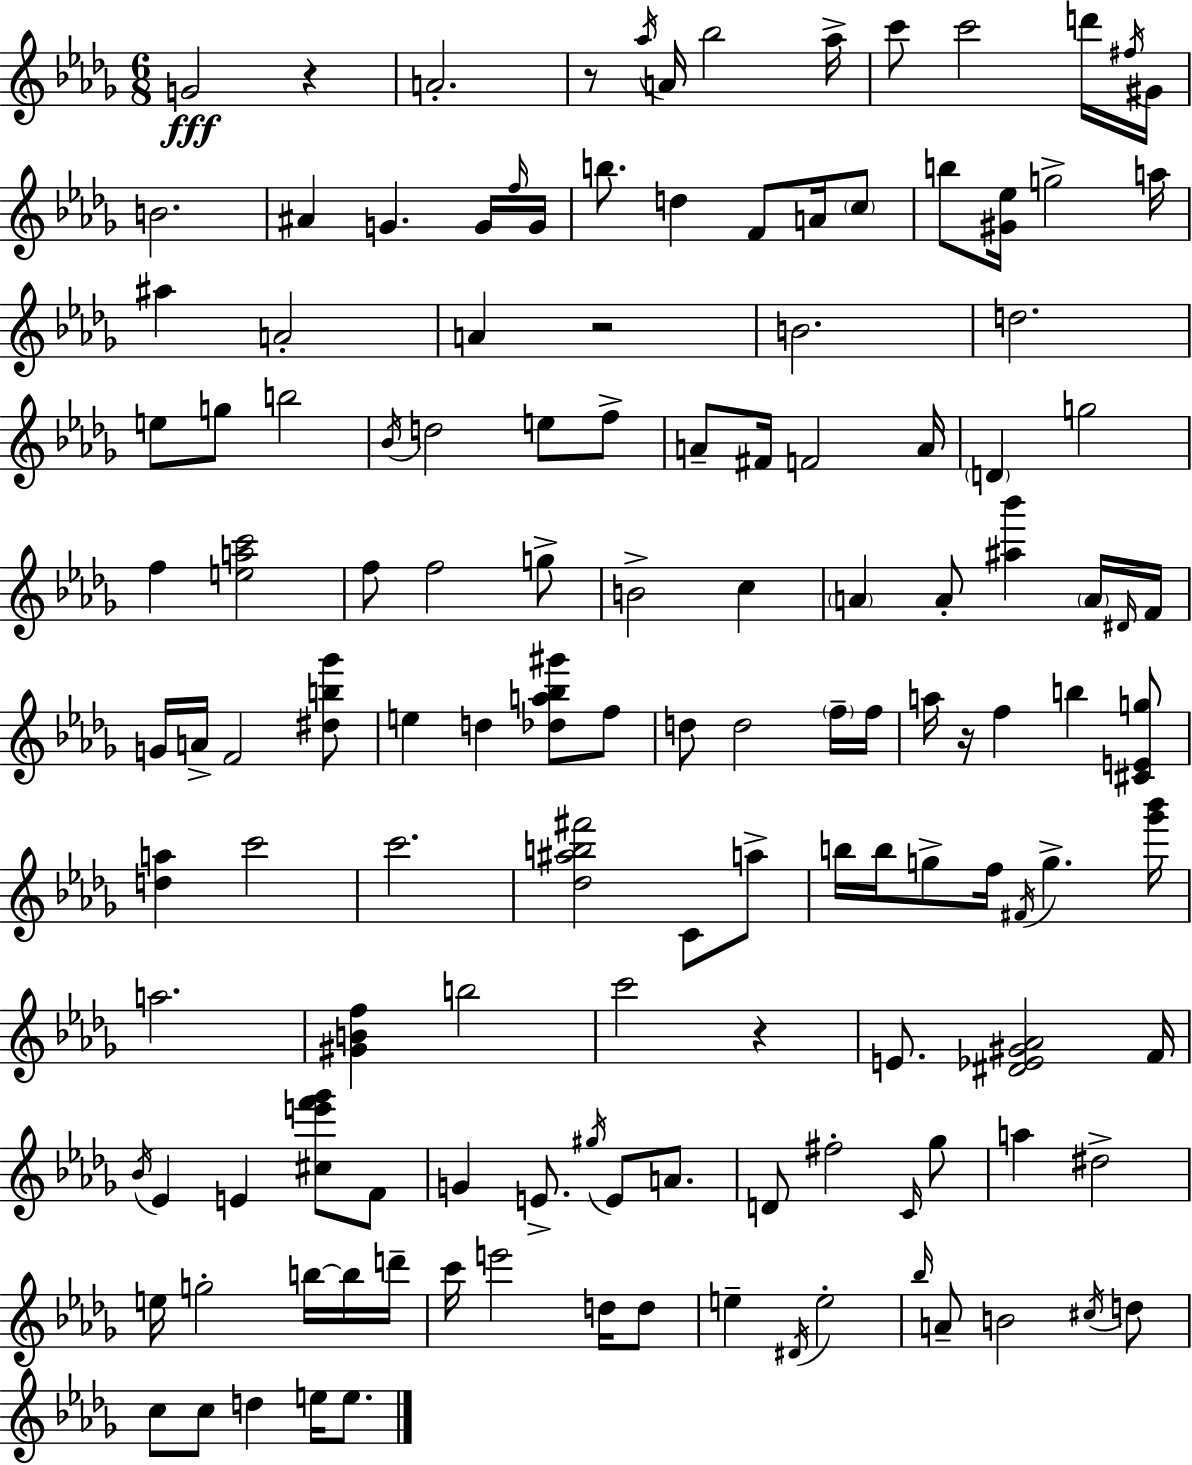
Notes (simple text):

G4/h R/q A4/h. R/e {Ab5/s} A4/s Bb5/h Ab5/s C6/e C6/h D6/s {F#5/s} G#4/s B4/h. A#4/q G4/q. G4/s {F5/s} G4/s B5/e. D5/q F4/e A4/s C5/e B5/e [G#4,Eb5]/s G5/h A5/s A#5/q A4/h A4/q R/h B4/h. D5/h. E5/e G5/e B5/h {Bb4/s} D5/h E5/e F5/e A4/e F#4/s F4/h A4/s D4/q G5/h F5/q [E5,A5,C6]/h F5/e F5/h G5/e B4/h C5/q A4/q A4/e [A#5,Bb6]/q A4/s {D#4/s} F4/s G4/s A4/s F4/h [D#5,B5,Gb6]/e E5/q D5/q [Db5,A5,Bb5,G#6]/e F5/e D5/e D5/h F5/s F5/s A5/s R/s F5/q B5/q [C#4,E4,G5]/e [D5,A5]/q C6/h C6/h. [Db5,A#5,B5,F#6]/h C4/e A5/e B5/s B5/s G5/e F5/s {F#4/s} G5/q. [Gb6,Bb6]/s A5/h. [G#4,B4,F5]/q B5/h C6/h R/q E4/e. [D#4,Eb4,G#4,Ab4]/h F4/s {Bb4/s} Eb4/q E4/q [C#5,E6,F6,Gb6]/e F4/e G4/q E4/e. {G#5/s} E4/e A4/e. D4/e F#5/h {C4/s} Gb5/e A5/q D#5/h E5/s G5/h B5/s B5/s D6/s C6/s E6/h D5/s D5/e E5/q {D#4/s} E5/h {Bb5/s} A4/e B4/h {C#5/s} D5/e C5/e C5/e D5/q E5/s E5/e.